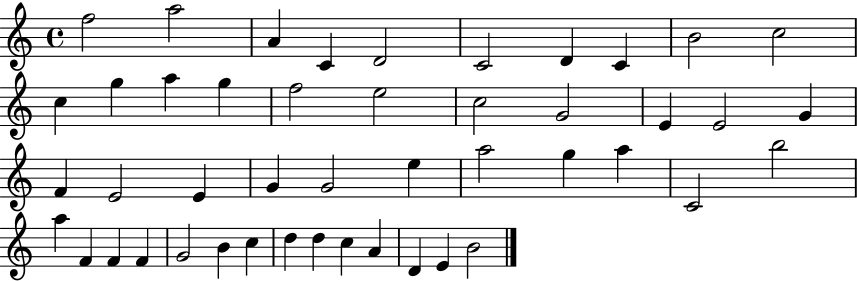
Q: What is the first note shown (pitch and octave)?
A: F5